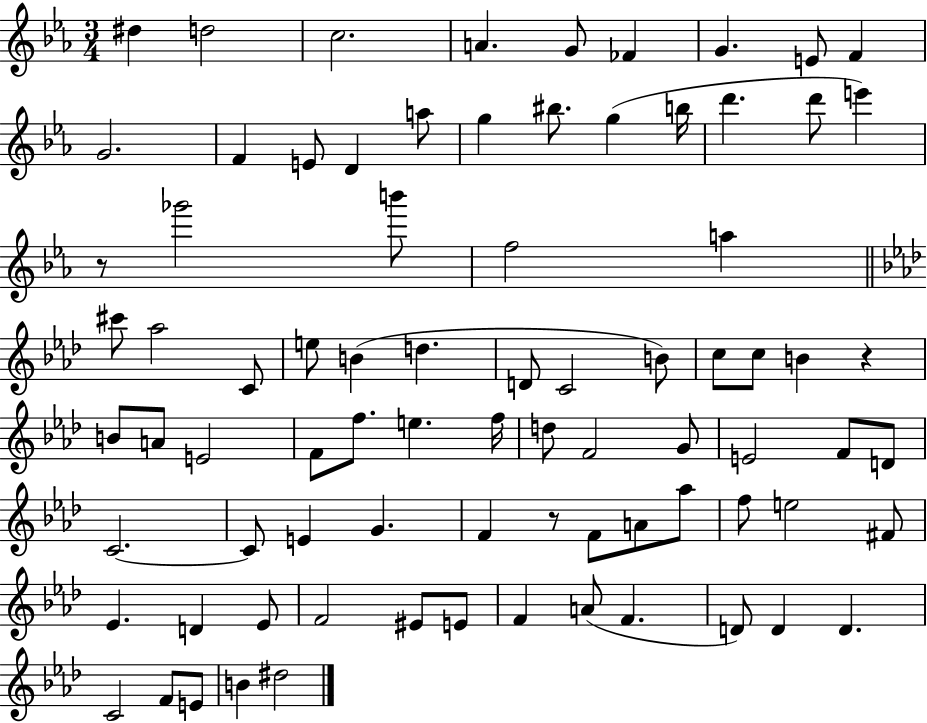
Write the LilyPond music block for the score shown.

{
  \clef treble
  \numericTimeSignature
  \time 3/4
  \key ees \major
  dis''4 d''2 | c''2. | a'4. g'8 fes'4 | g'4. e'8 f'4 | \break g'2. | f'4 e'8 d'4 a''8 | g''4 bis''8. g''4( b''16 | d'''4. d'''8 e'''4) | \break r8 ges'''2 b'''8 | f''2 a''4 | \bar "||" \break \key aes \major cis'''8 aes''2 c'8 | e''8 b'4( d''4. | d'8 c'2 b'8) | c''8 c''8 b'4 r4 | \break b'8 a'8 e'2 | f'8 f''8. e''4. f''16 | d''8 f'2 g'8 | e'2 f'8 d'8 | \break c'2.~ | c'8 e'4 g'4. | f'4 r8 f'8 a'8 aes''8 | f''8 e''2 fis'8 | \break ees'4. d'4 ees'8 | f'2 eis'8 e'8 | f'4 a'8( f'4. | d'8) d'4 d'4. | \break c'2 f'8 e'8 | b'4 dis''2 | \bar "|."
}